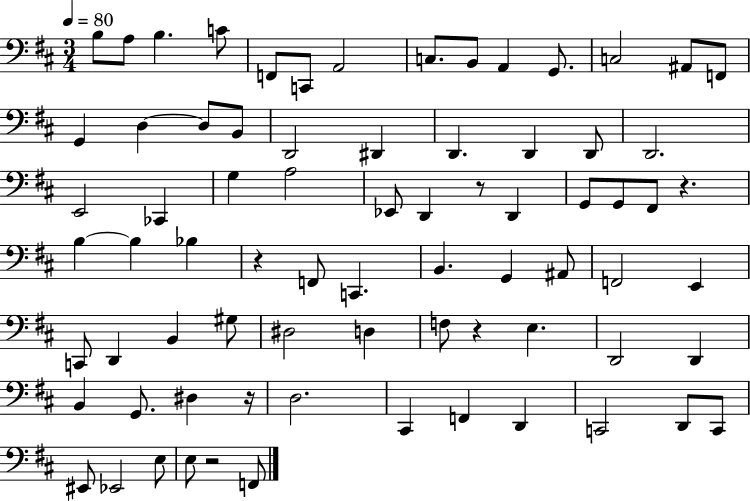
B3/e A3/e B3/q. C4/e F2/e C2/e A2/h C3/e. B2/e A2/q G2/e. C3/h A#2/e F2/e G2/q D3/q D3/e B2/e D2/h D#2/q D2/q. D2/q D2/e D2/h. E2/h Cb2/q G3/q A3/h Eb2/e D2/q R/e D2/q G2/e G2/e F#2/e R/q. B3/q B3/q Bb3/q R/q F2/e C2/q. B2/q. G2/q A#2/e F2/h E2/q C2/e D2/q B2/q G#3/e D#3/h D3/q F3/e R/q E3/q. D2/h D2/q B2/q G2/e. D#3/q R/s D3/h. C#2/q F2/q D2/q C2/h D2/e C2/e E#2/e Eb2/h E3/e E3/e R/h F2/e